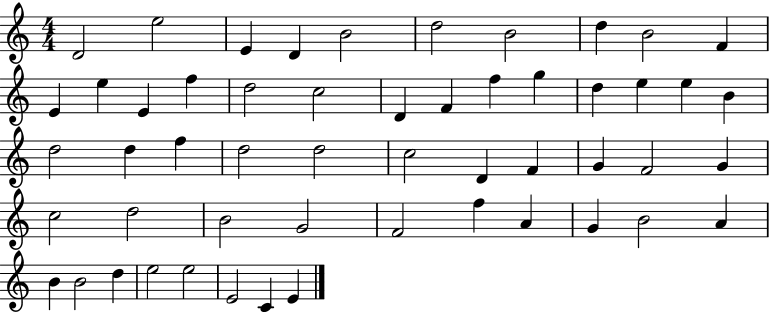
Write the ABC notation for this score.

X:1
T:
M:4/4
L:1/8
K:C
D4 e4 | E2 D2 B4 | d4 B4 | d2 B4 F2 |
E2 e2 E2 f2 | d4 c4 | D2 F2 f2 g2 | d2 e2 e2 B2 |
d4 d2 f2 | d4 d4 | c4 D2 F2 | G2 F4 G2 |
c4 d4 | B4 G4 | F4 f2 A2 | G2 B4 A2 |
B2 B4 d2 | e4 e4 | E4 C2 E2 |]